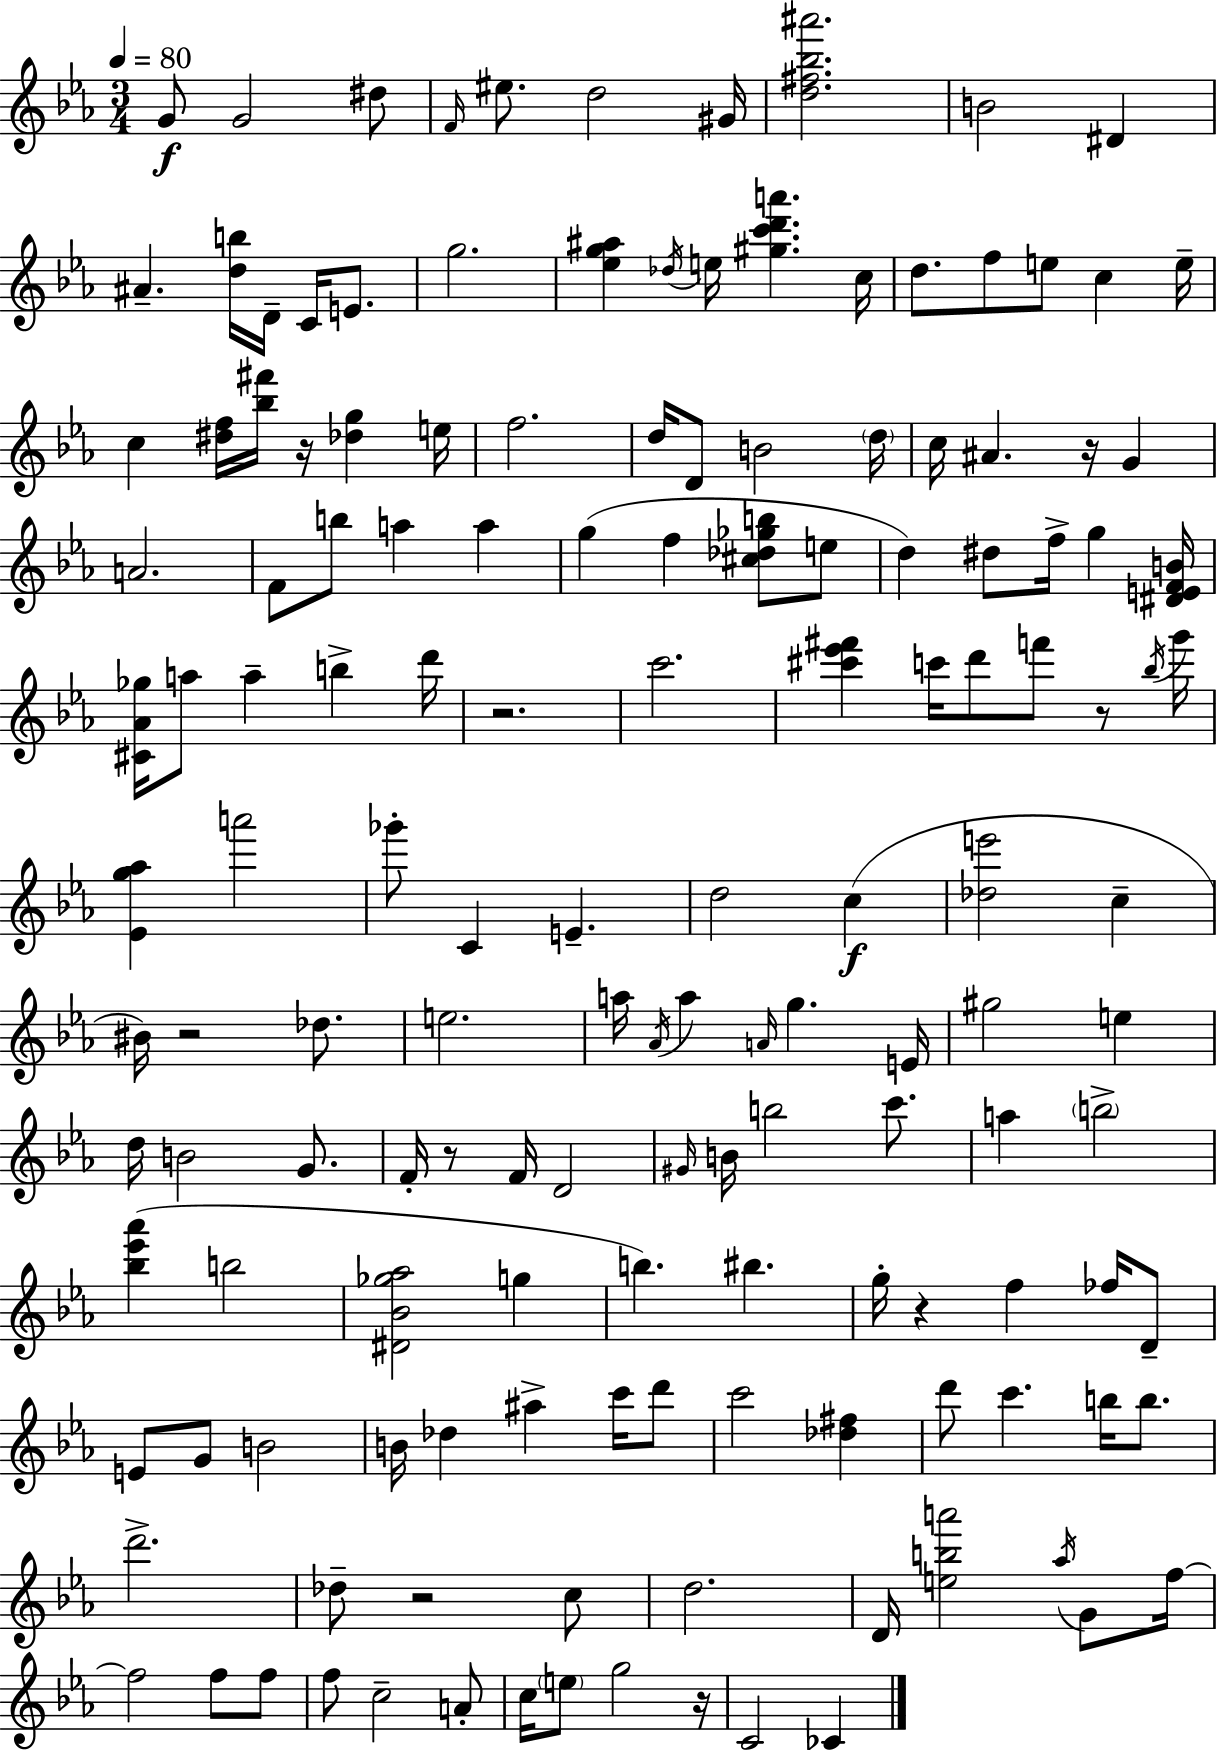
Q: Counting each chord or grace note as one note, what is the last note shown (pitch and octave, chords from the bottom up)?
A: Cb4